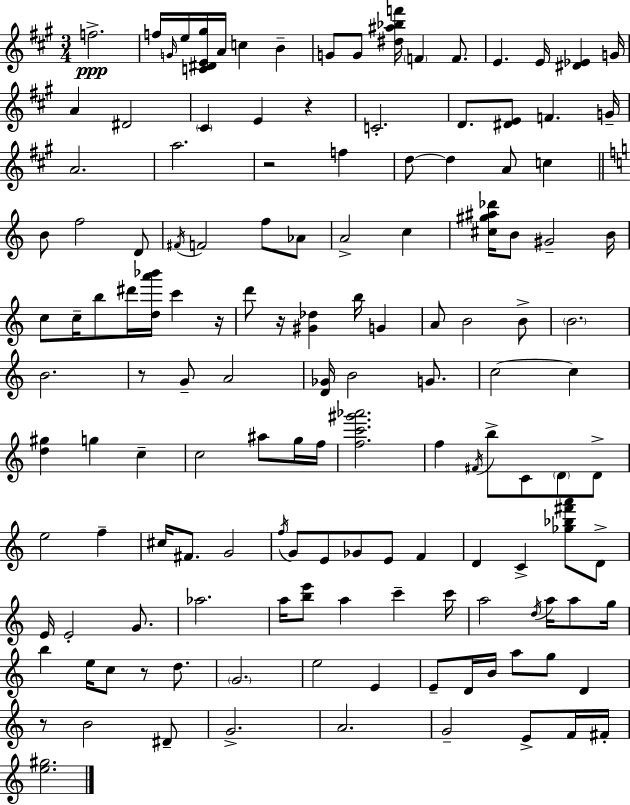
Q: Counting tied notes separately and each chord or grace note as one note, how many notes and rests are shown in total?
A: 140